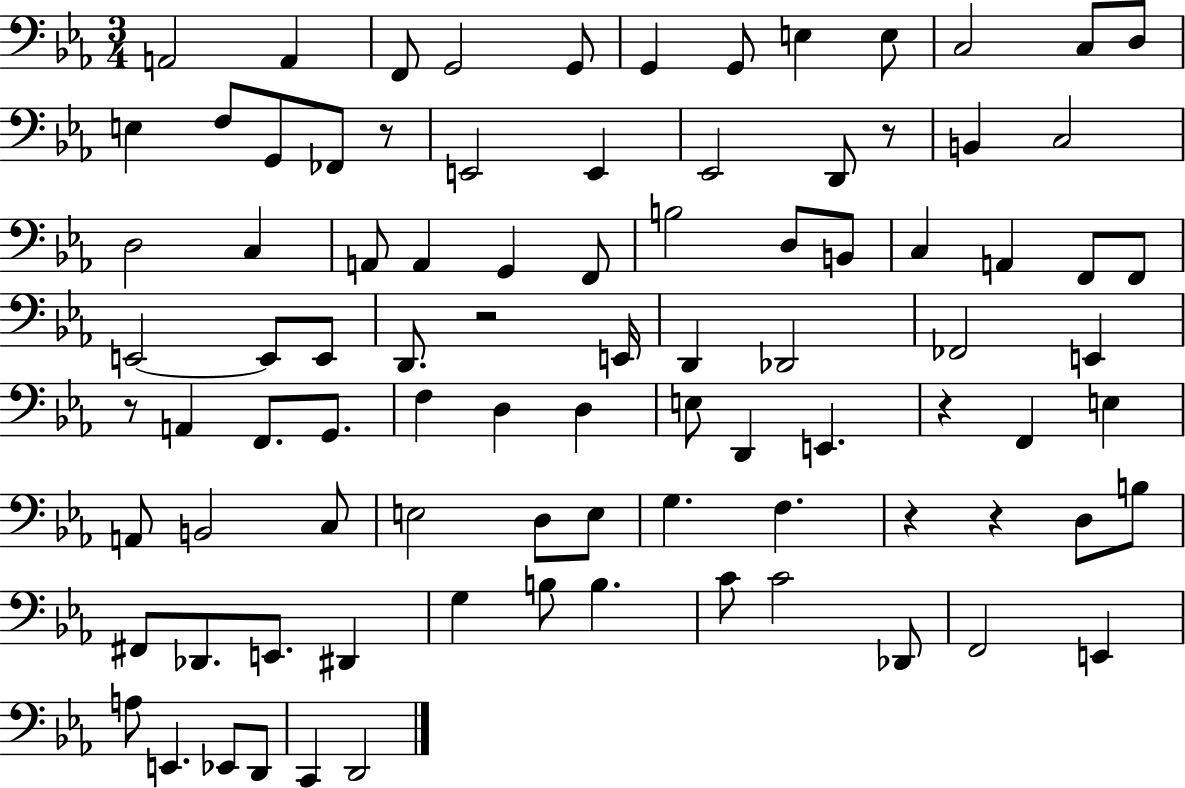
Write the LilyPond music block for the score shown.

{
  \clef bass
  \numericTimeSignature
  \time 3/4
  \key ees \major
  a,2 a,4 | f,8 g,2 g,8 | g,4 g,8 e4 e8 | c2 c8 d8 | \break e4 f8 g,8 fes,8 r8 | e,2 e,4 | ees,2 d,8 r8 | b,4 c2 | \break d2 c4 | a,8 a,4 g,4 f,8 | b2 d8 b,8 | c4 a,4 f,8 f,8 | \break e,2~ e,8 e,8 | d,8. r2 e,16 | d,4 des,2 | fes,2 e,4 | \break r8 a,4 f,8. g,8. | f4 d4 d4 | e8 d,4 e,4. | r4 f,4 e4 | \break a,8 b,2 c8 | e2 d8 e8 | g4. f4. | r4 r4 d8 b8 | \break fis,8 des,8. e,8. dis,4 | g4 b8 b4. | c'8 c'2 des,8 | f,2 e,4 | \break a8 e,4. ees,8 d,8 | c,4 d,2 | \bar "|."
}